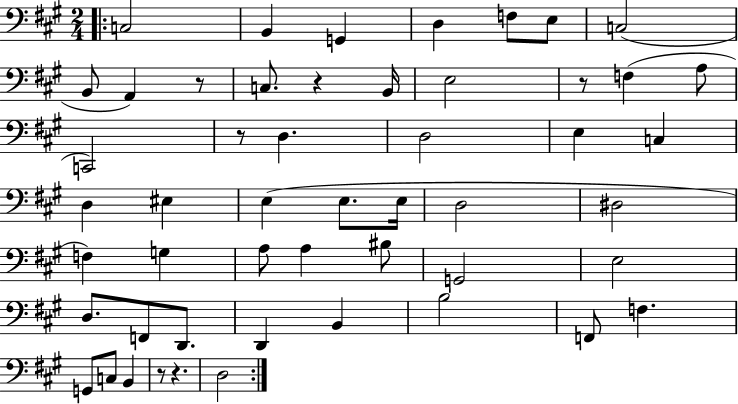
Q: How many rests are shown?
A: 6